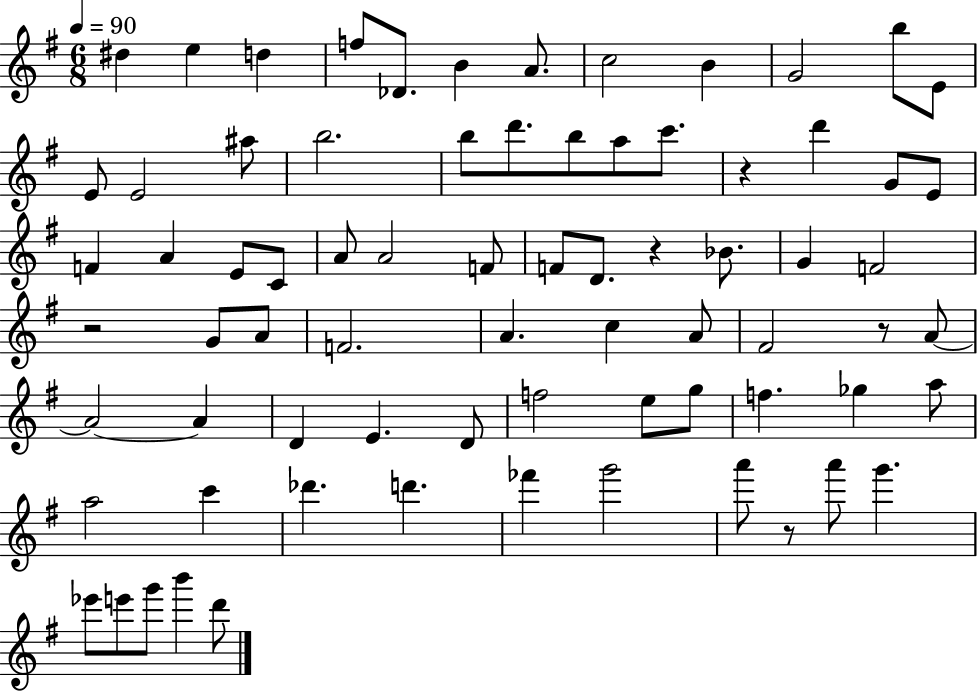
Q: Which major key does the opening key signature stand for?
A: G major